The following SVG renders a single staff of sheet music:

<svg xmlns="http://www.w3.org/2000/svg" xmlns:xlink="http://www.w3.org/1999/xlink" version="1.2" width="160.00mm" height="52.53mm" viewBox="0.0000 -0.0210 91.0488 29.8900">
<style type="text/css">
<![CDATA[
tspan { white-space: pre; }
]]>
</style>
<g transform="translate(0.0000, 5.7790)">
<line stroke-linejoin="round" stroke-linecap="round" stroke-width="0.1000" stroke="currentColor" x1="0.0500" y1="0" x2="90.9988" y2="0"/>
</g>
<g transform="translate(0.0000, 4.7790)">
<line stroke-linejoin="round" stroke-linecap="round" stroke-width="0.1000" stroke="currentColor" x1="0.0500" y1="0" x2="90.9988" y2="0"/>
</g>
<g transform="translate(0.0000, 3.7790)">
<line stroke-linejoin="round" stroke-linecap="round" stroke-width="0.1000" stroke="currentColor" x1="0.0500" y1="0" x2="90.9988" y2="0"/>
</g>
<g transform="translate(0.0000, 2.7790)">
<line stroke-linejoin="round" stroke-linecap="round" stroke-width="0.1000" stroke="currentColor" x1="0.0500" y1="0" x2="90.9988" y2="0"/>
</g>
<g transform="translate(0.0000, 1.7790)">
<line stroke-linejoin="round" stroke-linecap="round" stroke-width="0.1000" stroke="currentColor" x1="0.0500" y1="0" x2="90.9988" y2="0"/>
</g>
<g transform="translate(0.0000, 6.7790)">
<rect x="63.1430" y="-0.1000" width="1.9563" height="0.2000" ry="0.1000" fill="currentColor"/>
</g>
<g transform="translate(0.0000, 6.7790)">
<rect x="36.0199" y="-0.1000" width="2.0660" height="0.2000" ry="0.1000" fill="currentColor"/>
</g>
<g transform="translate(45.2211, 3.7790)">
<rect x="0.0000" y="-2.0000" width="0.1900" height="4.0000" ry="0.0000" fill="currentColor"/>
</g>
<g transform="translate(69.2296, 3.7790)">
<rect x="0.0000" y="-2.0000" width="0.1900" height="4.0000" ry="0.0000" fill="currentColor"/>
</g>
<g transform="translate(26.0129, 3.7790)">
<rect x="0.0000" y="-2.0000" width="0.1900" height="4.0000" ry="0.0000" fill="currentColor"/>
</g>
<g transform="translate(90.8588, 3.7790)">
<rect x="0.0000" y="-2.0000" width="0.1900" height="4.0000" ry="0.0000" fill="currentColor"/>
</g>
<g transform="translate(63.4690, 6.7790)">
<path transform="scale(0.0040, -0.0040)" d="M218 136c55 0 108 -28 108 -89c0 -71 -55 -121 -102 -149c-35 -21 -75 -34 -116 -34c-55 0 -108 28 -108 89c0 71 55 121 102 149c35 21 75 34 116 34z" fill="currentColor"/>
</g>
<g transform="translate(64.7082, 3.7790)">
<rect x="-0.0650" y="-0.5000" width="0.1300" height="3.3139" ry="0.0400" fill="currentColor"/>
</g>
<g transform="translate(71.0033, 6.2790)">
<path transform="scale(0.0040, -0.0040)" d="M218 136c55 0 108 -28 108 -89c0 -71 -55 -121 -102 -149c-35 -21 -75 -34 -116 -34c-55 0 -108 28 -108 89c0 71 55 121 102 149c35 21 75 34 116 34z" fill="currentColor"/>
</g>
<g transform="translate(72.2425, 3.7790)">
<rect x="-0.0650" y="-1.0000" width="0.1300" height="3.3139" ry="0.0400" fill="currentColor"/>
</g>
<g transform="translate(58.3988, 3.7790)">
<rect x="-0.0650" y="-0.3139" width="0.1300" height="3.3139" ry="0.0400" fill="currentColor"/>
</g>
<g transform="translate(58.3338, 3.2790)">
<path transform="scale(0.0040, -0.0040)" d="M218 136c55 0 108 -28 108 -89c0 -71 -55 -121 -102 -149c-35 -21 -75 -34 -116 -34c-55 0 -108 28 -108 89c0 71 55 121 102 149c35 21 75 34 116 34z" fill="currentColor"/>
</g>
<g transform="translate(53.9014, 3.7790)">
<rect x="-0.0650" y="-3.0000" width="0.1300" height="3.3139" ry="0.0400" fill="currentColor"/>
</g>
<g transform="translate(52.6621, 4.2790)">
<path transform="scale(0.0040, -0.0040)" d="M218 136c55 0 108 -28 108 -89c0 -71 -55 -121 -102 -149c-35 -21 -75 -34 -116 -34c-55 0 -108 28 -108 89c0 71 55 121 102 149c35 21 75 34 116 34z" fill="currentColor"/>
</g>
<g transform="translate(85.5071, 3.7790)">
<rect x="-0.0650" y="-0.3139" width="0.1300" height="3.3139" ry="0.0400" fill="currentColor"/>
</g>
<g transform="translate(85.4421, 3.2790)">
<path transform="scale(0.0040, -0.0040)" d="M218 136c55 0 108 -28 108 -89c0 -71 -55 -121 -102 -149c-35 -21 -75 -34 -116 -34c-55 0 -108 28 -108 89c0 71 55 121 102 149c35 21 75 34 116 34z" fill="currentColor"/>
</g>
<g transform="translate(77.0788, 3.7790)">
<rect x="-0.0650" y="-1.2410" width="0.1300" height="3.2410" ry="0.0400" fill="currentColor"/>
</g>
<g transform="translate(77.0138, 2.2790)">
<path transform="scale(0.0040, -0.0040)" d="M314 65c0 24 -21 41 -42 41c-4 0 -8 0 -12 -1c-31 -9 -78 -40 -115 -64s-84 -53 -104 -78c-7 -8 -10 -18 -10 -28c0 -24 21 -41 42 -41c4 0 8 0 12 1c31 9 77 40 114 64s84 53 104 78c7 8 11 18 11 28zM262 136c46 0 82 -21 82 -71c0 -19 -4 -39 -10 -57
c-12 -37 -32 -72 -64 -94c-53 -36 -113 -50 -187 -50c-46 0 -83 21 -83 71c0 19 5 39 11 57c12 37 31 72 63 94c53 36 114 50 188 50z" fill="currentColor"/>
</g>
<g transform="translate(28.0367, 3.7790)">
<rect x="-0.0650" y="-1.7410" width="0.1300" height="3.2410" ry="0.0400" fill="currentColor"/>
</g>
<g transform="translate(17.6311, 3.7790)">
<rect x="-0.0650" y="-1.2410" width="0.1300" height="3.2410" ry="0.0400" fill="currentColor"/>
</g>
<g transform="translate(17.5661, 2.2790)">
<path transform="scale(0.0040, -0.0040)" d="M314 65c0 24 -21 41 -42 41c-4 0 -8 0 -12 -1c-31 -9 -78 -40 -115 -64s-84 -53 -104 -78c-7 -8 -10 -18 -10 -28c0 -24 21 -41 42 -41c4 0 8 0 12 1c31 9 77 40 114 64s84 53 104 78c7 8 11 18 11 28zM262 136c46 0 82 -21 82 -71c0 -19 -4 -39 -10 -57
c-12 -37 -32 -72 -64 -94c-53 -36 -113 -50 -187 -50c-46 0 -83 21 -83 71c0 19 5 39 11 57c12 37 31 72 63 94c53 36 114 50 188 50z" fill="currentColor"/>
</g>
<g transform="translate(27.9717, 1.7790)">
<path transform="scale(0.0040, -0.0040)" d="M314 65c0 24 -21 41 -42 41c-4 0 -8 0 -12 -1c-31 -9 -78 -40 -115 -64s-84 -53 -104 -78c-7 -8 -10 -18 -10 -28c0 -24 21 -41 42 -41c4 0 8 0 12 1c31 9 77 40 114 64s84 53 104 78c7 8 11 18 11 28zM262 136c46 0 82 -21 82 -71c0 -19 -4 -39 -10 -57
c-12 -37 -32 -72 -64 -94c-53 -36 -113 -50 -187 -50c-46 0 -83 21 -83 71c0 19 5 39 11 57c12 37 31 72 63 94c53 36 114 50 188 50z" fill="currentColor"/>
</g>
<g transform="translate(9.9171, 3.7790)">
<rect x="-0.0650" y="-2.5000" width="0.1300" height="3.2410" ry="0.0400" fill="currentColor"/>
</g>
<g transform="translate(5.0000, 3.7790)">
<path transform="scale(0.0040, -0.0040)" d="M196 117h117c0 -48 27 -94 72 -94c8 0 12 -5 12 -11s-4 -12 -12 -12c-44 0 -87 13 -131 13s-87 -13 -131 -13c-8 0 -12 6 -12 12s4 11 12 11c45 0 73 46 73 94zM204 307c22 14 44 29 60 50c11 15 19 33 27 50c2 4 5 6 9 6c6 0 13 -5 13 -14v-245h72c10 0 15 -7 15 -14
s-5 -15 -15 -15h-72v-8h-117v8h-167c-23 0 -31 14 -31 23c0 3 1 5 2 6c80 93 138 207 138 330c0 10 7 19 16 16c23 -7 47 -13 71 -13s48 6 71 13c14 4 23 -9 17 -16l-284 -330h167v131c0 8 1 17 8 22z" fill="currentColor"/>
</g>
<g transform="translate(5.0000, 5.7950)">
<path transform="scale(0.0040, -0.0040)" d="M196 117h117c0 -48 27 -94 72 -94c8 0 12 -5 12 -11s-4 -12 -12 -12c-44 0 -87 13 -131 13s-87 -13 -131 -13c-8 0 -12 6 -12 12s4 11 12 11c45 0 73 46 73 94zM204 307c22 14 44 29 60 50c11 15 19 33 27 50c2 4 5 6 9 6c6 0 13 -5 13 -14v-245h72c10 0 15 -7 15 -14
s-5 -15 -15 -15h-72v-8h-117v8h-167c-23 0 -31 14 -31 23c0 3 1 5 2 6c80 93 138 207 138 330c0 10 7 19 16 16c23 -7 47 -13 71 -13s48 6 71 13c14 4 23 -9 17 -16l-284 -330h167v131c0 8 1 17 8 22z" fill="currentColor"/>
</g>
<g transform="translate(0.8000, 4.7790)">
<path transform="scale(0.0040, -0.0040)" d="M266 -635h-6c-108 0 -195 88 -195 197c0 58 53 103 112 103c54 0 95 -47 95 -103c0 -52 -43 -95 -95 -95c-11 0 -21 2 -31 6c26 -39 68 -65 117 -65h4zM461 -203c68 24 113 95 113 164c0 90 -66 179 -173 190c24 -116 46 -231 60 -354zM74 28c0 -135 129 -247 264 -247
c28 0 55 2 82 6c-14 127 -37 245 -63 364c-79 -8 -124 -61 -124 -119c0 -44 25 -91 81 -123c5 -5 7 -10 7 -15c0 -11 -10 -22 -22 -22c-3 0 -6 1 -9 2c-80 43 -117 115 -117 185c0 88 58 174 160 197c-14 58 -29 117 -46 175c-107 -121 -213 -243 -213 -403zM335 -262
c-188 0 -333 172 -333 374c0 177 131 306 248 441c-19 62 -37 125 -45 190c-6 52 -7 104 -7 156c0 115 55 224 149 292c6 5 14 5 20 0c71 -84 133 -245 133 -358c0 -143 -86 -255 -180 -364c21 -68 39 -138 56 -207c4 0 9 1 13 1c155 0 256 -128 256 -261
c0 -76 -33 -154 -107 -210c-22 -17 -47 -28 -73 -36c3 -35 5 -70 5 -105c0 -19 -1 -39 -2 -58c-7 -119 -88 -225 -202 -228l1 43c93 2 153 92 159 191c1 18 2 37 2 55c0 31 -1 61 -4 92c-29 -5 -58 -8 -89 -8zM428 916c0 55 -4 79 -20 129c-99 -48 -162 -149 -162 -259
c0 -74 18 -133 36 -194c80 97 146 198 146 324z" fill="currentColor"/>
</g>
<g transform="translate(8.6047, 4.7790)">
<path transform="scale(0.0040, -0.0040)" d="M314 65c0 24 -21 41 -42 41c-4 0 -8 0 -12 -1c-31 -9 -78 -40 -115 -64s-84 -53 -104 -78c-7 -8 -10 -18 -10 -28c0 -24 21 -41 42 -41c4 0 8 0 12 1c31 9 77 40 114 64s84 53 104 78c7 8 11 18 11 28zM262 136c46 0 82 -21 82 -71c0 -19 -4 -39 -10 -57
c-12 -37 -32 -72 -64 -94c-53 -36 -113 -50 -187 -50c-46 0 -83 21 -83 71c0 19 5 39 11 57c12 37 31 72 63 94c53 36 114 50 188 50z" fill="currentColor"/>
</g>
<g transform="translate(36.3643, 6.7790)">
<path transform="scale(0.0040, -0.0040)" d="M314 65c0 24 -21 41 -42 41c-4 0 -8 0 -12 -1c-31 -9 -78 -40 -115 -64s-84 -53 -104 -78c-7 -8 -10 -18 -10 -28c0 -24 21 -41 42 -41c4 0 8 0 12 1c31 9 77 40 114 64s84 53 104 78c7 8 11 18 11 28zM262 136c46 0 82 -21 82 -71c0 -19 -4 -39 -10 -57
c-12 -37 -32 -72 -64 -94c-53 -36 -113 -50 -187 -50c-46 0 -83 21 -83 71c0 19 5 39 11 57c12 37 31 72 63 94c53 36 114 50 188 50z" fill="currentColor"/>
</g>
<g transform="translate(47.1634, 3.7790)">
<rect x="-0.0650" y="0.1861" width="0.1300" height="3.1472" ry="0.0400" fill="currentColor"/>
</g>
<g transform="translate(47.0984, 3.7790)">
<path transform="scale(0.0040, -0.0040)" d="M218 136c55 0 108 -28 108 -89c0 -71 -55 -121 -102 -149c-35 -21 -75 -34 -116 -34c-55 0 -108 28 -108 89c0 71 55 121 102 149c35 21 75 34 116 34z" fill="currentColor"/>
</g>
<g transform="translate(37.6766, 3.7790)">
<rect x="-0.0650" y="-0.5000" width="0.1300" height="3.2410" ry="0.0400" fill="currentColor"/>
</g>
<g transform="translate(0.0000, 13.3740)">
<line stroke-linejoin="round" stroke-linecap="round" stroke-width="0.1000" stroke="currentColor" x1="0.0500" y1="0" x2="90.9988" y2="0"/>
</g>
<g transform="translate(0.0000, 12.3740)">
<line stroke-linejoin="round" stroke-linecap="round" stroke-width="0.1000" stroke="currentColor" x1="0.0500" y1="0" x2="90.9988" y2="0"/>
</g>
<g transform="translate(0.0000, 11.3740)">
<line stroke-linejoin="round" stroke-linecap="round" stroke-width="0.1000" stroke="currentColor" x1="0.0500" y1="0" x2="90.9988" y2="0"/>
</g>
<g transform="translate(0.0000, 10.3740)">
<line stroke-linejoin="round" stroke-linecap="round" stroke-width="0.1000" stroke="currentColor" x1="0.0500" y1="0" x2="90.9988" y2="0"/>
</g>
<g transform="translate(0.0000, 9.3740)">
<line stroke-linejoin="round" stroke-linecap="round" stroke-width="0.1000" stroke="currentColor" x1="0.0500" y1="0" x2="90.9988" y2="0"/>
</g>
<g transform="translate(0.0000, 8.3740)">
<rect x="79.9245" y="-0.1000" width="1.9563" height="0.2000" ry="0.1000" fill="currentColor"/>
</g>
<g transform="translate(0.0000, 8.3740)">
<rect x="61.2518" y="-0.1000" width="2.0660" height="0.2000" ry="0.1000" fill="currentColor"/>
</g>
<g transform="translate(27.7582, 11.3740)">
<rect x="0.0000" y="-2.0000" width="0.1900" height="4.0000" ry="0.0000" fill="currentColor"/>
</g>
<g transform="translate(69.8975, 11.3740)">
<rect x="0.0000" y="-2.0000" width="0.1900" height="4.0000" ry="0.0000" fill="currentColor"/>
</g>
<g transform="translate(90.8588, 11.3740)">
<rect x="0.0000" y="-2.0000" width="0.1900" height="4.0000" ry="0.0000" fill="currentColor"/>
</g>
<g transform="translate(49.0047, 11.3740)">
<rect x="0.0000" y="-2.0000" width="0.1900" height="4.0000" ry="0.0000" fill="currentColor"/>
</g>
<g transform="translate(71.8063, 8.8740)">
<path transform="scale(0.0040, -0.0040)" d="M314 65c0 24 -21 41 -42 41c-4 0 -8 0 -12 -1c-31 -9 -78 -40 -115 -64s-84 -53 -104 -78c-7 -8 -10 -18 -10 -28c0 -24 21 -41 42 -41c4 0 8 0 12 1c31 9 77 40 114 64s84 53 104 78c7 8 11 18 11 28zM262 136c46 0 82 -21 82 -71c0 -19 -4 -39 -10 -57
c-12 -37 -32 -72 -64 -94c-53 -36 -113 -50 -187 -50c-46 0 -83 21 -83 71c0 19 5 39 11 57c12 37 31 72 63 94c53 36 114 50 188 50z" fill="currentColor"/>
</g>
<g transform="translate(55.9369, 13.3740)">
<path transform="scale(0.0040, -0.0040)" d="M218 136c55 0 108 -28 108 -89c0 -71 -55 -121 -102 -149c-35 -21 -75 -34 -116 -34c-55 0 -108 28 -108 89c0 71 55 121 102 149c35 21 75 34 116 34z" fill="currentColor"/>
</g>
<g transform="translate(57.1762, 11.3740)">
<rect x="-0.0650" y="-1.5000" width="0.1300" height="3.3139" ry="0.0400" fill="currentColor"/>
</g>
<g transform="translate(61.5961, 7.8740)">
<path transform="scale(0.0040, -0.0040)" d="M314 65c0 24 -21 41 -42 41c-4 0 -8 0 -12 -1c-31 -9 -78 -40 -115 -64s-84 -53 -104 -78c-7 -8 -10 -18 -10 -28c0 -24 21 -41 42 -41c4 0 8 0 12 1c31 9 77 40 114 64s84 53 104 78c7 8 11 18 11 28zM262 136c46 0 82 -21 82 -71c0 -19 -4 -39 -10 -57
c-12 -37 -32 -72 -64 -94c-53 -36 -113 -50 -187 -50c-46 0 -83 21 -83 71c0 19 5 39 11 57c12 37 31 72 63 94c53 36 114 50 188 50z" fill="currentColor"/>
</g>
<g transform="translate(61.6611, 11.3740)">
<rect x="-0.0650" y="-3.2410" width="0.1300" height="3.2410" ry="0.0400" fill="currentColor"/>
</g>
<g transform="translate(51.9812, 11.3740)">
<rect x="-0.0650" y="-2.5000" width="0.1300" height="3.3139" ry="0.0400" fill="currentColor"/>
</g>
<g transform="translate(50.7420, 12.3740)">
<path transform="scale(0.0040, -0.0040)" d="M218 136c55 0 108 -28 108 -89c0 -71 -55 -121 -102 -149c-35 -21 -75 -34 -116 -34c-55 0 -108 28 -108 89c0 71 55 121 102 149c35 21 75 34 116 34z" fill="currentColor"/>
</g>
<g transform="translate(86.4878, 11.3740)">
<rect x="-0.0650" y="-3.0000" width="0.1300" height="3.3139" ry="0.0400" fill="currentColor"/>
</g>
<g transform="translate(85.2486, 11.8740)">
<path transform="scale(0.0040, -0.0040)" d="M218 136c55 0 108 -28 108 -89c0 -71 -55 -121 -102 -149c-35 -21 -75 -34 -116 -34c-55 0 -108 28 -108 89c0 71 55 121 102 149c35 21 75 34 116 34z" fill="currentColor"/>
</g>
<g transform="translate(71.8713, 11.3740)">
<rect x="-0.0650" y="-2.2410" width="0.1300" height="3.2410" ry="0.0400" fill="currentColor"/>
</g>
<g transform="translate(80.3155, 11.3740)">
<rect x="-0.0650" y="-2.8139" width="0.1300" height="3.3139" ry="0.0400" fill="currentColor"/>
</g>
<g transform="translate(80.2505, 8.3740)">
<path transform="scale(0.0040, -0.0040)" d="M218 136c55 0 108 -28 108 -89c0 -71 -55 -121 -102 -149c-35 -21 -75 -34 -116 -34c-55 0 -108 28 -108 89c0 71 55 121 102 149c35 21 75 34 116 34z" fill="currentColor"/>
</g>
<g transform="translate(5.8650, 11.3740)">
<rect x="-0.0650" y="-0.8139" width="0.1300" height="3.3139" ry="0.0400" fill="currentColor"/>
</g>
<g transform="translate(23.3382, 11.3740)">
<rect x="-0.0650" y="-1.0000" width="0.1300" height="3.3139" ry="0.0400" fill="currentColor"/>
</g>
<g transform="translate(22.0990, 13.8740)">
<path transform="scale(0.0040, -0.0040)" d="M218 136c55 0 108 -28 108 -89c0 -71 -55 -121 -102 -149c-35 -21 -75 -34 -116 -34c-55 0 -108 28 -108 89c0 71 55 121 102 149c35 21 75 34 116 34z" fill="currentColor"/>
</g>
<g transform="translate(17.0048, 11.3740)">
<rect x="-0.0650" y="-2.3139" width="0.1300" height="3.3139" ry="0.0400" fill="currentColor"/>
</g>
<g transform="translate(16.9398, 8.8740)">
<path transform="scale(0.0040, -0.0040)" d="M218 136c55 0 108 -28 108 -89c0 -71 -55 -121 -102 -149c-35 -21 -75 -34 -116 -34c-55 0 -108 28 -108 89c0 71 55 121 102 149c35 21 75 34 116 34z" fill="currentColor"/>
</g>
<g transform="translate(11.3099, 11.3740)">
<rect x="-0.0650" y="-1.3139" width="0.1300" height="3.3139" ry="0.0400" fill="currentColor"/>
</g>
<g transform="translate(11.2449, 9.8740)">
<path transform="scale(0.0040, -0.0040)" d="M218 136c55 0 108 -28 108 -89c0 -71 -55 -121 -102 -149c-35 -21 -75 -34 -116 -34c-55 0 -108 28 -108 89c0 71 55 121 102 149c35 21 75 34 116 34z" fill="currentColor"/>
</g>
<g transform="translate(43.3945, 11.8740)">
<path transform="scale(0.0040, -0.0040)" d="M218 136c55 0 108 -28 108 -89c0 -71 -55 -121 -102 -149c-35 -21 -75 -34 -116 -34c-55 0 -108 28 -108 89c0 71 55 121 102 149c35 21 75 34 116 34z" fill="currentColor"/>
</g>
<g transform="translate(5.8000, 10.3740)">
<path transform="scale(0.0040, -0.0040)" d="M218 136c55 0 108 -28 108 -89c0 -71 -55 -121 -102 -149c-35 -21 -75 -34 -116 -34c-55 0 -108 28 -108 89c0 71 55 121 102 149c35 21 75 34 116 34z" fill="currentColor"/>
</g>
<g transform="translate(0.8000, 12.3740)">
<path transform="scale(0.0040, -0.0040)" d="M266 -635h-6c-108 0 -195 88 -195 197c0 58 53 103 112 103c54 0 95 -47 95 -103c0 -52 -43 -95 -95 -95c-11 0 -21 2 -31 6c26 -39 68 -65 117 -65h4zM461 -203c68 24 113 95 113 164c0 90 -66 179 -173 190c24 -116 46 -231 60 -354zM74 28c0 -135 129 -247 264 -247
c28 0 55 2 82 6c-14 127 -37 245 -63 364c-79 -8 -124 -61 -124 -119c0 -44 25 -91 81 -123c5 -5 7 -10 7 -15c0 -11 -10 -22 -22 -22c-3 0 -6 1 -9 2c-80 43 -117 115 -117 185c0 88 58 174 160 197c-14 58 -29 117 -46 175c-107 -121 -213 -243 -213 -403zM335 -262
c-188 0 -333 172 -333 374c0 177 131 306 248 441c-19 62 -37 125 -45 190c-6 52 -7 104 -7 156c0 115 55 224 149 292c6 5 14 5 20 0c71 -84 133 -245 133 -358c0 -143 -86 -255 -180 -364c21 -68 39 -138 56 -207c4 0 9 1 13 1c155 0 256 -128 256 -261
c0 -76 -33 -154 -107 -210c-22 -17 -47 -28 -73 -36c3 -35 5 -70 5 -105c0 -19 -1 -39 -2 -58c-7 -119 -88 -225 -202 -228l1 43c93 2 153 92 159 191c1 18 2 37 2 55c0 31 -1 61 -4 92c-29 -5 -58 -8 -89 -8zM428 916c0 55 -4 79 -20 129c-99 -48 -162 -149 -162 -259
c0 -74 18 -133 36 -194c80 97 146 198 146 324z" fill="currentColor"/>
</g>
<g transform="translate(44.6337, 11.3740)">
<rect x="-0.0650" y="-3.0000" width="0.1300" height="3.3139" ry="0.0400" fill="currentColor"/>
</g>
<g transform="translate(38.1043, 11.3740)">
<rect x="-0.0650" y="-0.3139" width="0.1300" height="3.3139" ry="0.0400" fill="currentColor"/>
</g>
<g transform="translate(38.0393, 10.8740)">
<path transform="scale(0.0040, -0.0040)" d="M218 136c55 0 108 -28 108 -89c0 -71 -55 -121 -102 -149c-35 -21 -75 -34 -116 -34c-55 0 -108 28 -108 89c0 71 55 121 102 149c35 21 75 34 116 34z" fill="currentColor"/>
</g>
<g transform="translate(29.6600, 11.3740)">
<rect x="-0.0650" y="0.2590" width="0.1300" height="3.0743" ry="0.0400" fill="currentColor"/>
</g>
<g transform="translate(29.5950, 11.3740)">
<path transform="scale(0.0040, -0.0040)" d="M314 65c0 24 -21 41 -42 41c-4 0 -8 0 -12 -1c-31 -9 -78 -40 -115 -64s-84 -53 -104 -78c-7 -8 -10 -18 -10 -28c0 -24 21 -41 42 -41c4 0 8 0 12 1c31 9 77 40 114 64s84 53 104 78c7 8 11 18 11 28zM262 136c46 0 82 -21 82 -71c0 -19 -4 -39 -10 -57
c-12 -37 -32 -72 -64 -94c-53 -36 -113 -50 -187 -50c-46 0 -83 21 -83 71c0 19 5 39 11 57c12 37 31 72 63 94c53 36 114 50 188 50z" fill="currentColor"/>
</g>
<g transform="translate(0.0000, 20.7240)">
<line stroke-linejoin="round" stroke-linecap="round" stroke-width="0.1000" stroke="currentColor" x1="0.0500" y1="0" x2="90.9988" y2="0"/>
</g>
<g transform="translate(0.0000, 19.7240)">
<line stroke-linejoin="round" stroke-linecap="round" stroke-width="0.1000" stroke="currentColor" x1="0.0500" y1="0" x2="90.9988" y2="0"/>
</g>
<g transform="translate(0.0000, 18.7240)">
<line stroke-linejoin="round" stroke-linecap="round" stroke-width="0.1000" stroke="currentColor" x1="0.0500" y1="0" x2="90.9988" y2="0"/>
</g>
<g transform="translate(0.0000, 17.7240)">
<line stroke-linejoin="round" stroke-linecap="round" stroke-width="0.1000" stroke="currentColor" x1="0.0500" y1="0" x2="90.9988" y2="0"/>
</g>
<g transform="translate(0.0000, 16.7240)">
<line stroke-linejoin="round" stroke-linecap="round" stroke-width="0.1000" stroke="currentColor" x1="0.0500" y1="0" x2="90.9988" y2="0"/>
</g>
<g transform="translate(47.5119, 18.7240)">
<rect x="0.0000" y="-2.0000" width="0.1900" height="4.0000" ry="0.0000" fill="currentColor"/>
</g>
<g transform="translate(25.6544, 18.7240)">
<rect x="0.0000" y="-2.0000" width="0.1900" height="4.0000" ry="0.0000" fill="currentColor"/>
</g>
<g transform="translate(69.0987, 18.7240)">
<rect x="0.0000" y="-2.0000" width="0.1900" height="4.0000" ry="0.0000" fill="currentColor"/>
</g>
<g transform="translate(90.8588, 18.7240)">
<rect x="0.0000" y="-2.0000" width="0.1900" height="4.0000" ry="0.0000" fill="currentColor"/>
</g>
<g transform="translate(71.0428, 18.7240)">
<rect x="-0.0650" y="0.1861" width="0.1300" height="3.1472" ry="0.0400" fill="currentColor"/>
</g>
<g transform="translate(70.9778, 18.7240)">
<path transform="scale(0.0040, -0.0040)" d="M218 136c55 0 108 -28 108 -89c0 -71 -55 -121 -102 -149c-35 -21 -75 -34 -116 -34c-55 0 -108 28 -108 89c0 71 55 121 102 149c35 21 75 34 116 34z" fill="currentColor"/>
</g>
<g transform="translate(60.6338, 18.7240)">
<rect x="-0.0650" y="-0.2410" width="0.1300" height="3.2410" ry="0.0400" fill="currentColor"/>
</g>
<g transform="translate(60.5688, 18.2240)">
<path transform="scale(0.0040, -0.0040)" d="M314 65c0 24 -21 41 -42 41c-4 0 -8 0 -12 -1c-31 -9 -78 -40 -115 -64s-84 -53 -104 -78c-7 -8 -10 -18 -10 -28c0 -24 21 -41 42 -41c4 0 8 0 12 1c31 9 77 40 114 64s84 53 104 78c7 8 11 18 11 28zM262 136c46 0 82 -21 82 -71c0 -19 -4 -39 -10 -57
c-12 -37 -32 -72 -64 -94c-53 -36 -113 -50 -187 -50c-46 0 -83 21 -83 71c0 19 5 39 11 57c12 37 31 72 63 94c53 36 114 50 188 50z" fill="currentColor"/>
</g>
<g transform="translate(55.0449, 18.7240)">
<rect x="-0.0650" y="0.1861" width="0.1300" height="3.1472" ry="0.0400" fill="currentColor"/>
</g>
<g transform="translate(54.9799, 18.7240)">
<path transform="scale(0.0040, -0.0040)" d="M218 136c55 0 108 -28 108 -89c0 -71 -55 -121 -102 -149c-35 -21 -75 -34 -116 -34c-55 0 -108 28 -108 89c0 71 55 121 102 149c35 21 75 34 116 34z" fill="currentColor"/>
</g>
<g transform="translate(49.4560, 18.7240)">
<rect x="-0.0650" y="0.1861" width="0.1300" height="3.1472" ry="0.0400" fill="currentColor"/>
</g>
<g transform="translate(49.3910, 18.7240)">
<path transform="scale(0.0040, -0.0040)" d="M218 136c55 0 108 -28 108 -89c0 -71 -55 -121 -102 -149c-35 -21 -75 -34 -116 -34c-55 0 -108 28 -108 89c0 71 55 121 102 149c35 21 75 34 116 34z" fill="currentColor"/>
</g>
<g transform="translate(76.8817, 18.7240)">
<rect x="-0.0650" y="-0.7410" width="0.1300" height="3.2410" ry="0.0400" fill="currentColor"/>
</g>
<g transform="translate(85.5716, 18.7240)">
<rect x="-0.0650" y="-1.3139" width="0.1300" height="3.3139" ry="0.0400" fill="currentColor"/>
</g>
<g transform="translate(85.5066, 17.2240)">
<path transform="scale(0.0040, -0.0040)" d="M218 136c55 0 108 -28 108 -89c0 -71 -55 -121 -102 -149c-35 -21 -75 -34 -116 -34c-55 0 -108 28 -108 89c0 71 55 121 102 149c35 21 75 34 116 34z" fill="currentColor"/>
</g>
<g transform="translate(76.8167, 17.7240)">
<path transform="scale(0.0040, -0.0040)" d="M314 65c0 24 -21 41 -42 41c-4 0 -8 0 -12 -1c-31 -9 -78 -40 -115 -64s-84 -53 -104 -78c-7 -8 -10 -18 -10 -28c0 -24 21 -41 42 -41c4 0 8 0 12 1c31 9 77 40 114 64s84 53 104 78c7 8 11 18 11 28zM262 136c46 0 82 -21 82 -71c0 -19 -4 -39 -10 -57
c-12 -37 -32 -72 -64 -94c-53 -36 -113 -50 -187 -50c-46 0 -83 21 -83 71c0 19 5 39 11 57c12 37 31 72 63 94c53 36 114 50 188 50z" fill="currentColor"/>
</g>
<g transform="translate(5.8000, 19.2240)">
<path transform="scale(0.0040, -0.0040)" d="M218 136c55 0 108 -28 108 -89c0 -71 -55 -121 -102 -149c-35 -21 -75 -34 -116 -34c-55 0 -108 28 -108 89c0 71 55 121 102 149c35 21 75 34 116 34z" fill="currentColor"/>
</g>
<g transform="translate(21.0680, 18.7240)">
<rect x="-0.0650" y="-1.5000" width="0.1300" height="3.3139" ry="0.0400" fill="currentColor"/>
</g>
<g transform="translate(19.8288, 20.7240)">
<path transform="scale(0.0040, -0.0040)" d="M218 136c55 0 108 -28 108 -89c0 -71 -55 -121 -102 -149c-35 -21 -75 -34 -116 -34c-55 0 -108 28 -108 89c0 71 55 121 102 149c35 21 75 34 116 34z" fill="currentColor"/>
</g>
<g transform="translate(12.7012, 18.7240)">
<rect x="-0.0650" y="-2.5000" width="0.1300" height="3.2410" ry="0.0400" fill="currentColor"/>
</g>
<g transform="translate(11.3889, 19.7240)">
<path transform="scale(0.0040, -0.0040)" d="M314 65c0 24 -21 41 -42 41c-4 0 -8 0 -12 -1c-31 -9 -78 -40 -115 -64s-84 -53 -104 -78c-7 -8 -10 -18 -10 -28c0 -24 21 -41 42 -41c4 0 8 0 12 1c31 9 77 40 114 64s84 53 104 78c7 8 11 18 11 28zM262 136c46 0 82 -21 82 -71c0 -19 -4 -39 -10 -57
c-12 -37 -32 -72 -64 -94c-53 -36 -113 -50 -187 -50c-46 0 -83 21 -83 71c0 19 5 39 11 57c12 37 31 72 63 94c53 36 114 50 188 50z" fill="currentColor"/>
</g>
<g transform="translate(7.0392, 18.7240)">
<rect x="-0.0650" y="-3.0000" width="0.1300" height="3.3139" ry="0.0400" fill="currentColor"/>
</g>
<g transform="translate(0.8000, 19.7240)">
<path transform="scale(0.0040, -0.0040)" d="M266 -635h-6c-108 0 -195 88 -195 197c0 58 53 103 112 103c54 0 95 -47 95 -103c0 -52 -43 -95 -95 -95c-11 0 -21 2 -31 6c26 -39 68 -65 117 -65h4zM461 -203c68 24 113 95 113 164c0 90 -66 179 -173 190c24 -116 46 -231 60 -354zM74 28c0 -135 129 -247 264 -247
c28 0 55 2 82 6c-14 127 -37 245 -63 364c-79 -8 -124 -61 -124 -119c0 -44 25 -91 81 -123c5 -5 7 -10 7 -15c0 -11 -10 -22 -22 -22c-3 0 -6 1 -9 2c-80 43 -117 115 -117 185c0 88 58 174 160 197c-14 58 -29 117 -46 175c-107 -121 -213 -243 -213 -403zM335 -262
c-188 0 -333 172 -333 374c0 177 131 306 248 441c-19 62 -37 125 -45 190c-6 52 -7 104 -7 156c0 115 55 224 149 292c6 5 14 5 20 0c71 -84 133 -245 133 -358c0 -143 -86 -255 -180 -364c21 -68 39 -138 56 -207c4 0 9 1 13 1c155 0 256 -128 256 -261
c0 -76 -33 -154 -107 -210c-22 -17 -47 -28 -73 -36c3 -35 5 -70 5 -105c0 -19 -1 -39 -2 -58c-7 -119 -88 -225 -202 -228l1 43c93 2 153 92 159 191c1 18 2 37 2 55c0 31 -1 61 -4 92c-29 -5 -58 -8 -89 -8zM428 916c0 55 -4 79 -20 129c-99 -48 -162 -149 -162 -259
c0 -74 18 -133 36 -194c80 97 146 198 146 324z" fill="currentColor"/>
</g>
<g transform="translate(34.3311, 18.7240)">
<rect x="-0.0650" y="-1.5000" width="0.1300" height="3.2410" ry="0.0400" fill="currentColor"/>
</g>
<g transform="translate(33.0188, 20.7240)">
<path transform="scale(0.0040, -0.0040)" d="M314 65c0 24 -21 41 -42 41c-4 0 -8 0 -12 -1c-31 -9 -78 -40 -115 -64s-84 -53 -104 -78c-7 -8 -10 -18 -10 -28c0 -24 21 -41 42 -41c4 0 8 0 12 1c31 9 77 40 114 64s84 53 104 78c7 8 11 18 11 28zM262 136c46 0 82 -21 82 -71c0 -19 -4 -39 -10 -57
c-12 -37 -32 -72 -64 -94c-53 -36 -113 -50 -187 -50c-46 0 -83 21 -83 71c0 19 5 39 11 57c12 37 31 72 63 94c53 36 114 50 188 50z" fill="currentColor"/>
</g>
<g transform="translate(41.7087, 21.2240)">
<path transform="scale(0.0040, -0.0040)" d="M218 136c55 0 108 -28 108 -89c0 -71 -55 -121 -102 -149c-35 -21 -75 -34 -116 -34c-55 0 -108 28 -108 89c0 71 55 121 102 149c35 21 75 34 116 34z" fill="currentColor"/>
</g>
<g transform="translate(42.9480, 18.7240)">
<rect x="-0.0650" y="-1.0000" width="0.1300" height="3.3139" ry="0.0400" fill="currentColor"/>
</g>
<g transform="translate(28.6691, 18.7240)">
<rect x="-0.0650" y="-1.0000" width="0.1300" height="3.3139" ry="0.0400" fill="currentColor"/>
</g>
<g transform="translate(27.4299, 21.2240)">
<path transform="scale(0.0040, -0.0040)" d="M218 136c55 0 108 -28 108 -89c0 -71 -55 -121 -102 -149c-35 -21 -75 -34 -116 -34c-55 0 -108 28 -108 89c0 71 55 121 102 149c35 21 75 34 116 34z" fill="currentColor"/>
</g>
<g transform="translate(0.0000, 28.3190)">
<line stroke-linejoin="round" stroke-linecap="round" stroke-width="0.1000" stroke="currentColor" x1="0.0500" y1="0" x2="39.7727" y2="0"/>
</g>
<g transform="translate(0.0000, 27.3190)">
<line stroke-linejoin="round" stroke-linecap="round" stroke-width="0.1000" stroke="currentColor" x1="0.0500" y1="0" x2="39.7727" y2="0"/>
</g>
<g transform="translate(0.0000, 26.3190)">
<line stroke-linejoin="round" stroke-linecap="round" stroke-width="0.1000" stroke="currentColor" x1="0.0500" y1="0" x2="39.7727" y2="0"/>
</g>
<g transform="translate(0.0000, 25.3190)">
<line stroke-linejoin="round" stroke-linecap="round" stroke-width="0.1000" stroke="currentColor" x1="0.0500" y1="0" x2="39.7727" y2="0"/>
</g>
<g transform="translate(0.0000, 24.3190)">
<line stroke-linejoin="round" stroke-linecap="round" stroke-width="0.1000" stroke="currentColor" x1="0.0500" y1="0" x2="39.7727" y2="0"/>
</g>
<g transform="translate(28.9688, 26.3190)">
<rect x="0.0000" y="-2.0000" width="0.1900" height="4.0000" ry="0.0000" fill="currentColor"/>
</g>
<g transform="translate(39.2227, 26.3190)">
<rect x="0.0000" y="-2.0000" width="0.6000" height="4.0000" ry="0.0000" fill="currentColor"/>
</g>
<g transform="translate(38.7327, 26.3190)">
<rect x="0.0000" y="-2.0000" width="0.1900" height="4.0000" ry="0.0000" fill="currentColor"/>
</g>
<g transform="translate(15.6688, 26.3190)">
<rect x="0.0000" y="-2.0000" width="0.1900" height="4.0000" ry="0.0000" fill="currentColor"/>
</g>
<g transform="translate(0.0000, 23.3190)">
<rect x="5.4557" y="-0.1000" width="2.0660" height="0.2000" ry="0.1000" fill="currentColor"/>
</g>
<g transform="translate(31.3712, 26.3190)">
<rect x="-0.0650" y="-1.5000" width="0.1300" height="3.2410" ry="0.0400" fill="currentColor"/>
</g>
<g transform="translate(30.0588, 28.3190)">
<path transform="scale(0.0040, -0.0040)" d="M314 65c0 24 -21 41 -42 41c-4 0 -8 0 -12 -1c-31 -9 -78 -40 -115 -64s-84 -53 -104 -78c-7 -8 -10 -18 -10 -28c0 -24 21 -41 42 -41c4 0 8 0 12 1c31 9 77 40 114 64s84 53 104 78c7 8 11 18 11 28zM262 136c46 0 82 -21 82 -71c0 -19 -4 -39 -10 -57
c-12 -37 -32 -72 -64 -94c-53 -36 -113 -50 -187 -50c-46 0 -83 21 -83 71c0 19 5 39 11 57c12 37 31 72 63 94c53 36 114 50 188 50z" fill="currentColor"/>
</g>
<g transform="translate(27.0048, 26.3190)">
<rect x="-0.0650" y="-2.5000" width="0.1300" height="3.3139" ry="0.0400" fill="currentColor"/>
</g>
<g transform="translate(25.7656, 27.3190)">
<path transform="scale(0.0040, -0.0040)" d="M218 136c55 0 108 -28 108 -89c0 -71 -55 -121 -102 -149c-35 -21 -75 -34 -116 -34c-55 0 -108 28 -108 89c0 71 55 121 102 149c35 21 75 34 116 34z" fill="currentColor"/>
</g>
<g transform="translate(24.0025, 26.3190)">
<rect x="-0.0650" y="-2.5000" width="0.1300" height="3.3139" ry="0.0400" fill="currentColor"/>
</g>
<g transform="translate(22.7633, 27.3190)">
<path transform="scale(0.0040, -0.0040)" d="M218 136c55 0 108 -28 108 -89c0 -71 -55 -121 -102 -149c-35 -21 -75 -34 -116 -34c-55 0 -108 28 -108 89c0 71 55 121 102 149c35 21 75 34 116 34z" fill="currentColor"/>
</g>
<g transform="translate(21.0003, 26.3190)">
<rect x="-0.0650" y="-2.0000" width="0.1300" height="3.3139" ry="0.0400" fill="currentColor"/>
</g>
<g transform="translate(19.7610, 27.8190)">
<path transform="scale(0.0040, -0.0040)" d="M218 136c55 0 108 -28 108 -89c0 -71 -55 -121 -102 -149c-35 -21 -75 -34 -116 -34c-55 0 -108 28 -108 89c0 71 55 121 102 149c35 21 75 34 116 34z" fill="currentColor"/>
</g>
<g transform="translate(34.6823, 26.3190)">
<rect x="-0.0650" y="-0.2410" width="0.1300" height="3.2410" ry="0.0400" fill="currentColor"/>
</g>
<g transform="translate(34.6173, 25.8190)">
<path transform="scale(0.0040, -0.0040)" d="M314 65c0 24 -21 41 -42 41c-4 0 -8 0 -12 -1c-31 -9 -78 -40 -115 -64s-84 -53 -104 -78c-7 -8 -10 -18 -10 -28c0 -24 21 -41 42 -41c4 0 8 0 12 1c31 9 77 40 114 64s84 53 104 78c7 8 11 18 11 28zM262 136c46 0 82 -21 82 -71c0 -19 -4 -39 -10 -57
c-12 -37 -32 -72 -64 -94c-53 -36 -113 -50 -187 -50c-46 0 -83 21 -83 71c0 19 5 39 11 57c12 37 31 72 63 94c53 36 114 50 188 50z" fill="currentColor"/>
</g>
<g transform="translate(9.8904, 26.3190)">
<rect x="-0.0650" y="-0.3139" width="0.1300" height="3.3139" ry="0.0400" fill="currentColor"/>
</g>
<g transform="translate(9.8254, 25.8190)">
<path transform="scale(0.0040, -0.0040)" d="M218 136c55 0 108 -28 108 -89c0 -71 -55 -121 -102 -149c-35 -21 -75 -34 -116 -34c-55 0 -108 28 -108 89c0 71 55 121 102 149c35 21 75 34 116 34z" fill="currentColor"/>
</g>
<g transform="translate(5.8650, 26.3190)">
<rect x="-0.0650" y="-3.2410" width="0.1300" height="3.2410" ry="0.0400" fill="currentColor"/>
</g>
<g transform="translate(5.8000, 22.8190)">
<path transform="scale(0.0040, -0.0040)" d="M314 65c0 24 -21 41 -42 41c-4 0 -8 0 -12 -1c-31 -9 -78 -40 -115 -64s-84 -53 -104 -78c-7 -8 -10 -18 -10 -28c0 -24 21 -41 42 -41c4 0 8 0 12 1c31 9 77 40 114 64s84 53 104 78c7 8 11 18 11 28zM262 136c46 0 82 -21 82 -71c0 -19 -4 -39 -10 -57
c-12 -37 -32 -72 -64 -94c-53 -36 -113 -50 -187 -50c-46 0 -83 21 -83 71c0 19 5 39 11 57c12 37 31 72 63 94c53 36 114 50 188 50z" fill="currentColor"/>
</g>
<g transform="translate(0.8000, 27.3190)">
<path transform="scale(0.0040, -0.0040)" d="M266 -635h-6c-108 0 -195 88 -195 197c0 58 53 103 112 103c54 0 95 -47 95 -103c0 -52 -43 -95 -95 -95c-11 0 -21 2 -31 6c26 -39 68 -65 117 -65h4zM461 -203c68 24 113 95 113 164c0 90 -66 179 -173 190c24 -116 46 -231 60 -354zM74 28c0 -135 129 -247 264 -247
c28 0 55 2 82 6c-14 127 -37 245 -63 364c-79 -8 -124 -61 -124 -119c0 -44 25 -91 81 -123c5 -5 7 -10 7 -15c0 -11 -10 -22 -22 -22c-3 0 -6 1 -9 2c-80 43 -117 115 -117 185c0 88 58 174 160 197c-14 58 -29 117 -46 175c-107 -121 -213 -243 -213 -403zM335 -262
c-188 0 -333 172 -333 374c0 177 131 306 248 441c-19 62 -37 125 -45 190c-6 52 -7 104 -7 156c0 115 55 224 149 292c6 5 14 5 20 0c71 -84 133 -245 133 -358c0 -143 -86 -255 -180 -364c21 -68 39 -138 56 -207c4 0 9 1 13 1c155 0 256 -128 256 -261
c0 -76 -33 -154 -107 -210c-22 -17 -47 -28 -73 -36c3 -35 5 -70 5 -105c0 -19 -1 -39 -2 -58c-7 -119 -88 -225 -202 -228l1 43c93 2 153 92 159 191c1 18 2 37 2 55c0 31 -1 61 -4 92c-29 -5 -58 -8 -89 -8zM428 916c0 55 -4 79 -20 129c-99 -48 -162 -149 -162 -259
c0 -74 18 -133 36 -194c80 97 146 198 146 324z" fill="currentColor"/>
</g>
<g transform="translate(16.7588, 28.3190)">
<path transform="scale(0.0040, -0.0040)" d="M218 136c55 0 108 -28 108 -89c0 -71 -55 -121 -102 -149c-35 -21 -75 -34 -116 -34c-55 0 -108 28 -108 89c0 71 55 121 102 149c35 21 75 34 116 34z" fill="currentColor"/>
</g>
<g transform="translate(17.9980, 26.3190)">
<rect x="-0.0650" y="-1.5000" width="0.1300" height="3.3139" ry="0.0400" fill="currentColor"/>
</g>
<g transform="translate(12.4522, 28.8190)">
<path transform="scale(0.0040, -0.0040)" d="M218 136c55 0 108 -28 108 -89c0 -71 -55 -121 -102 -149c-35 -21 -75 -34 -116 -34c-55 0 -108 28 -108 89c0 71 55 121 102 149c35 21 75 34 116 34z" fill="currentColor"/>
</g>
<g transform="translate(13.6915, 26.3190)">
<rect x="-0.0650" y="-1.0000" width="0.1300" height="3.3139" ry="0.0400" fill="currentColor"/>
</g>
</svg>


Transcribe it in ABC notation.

X:1
T:
M:4/4
L:1/8
K:C
G4 e4 | f4 C4 | B2 A2 c2 C2 | D2 e4 c2 |
d2 e2 g2 D2 | B4 c2 A2 | G2 E2 b4 | g4 a2 A2 |
A2 G4 E2 | D2 E4 D2 | B2 B2 c4 | B2 d4 e2 |
b4 c2 D2 | E2 F2 G2 G2 | E4 c4 |]